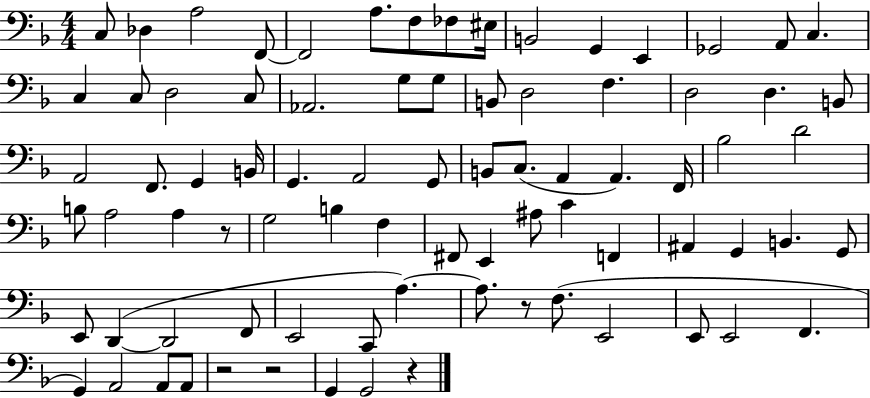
X:1
T:
M:4/4
L:1/8
K:F clef=bass
C, _D,2 A,4 F,,- | F,,4 A,3/2 F, _F, ^E,/2 | =B,,4 G,,2 E,,2 | _G,,4 A,, C,3 |
C,2 C, D,4 C, | _A,,6 G, G, | =B,, D,4 F,3 | D,4 D,3 =B,, |
A,,4 F,,3/2 G,,2 =B,,/2 | G,,3 A,,4 G,, | =B,, (C,3/2 A,,2 A,,3) F,,/2 | B,4 D4 |
=B, A,4 A,2 z | G,4 =B,2 F,2 | ^F,, E,,2 ^A, C2 =F,,2 | ^A,,2 G,,2 =B,,3 G,, |
E,, (D,,2- D,,4 F,, | E,,4 C,, A,3-) | A,3/2 z (F,3/2 E,,4 | E,, E,,4 F,,3 |
G,,2) A,,4 A,, A,, | z4 z4 | G,,2 G,,4 z2 |]